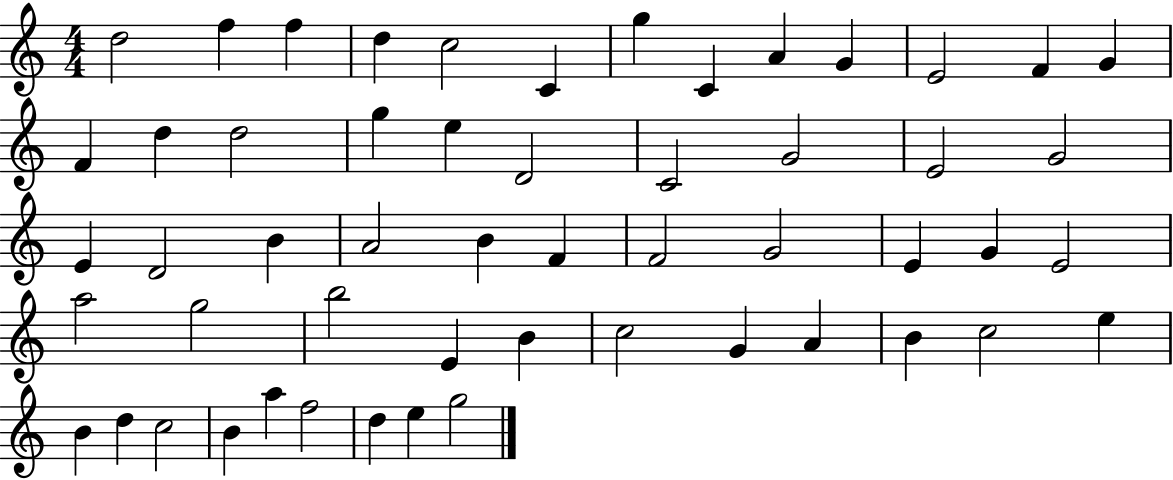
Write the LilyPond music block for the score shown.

{
  \clef treble
  \numericTimeSignature
  \time 4/4
  \key c \major
  d''2 f''4 f''4 | d''4 c''2 c'4 | g''4 c'4 a'4 g'4 | e'2 f'4 g'4 | \break f'4 d''4 d''2 | g''4 e''4 d'2 | c'2 g'2 | e'2 g'2 | \break e'4 d'2 b'4 | a'2 b'4 f'4 | f'2 g'2 | e'4 g'4 e'2 | \break a''2 g''2 | b''2 e'4 b'4 | c''2 g'4 a'4 | b'4 c''2 e''4 | \break b'4 d''4 c''2 | b'4 a''4 f''2 | d''4 e''4 g''2 | \bar "|."
}